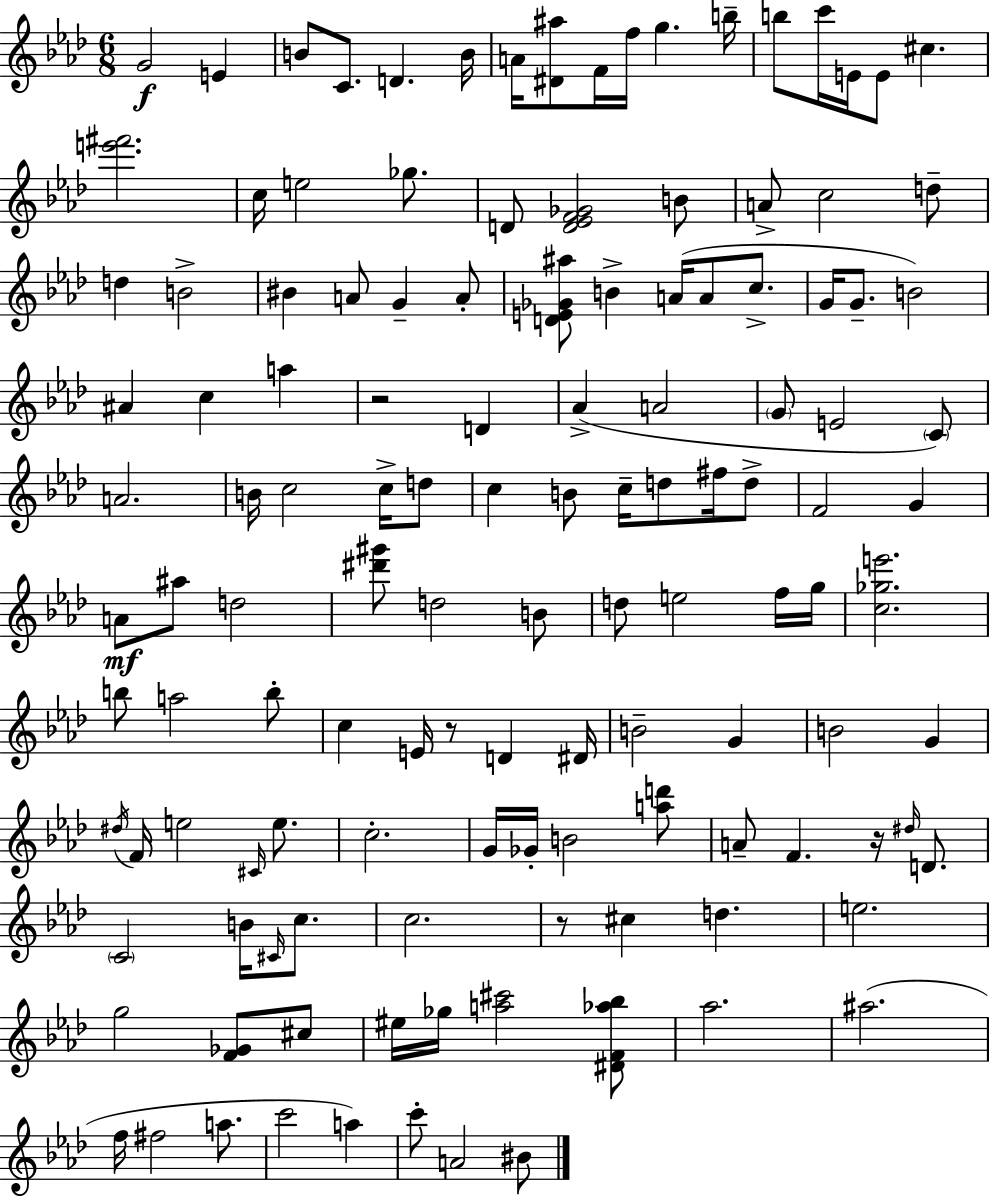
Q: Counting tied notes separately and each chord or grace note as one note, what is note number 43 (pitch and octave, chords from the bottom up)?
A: C5